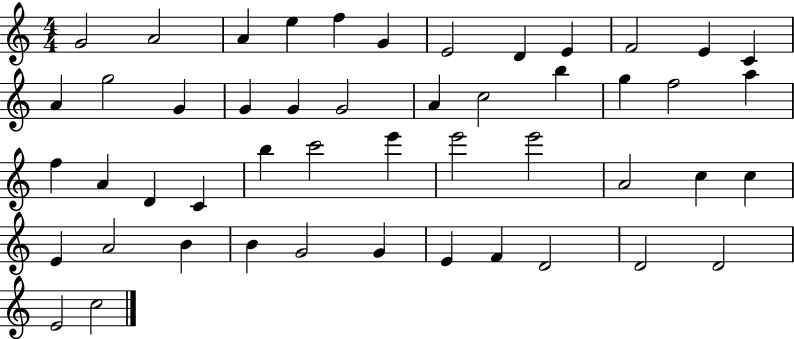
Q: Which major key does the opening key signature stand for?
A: C major